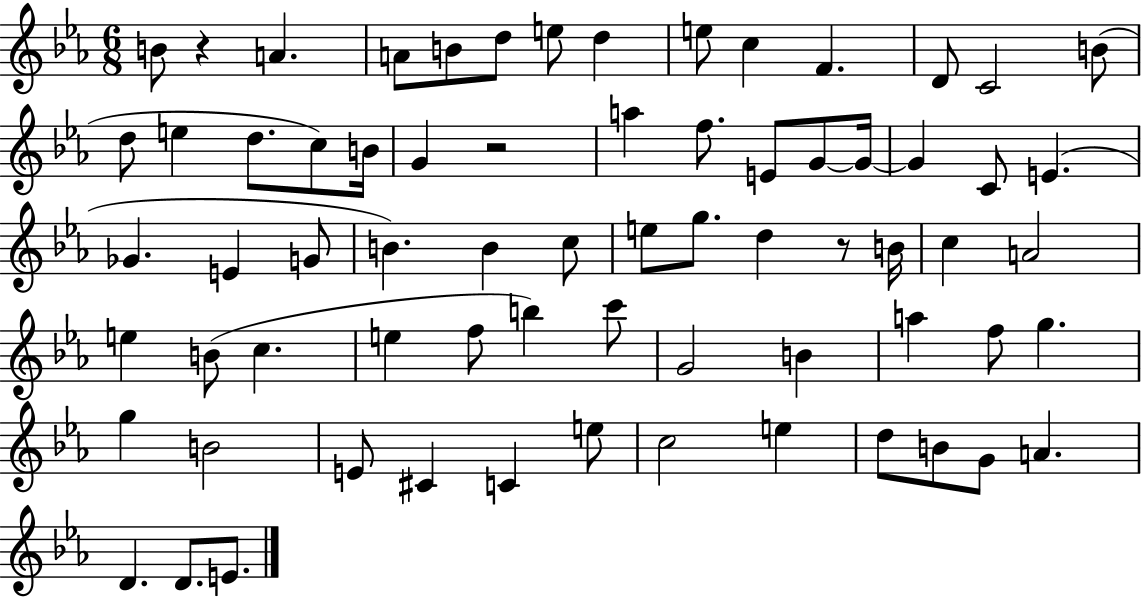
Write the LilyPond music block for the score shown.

{
  \clef treble
  \numericTimeSignature
  \time 6/8
  \key ees \major
  b'8 r4 a'4. | a'8 b'8 d''8 e''8 d''4 | e''8 c''4 f'4. | d'8 c'2 b'8( | \break d''8 e''4 d''8. c''8) b'16 | g'4 r2 | a''4 f''8. e'8 g'8~ g'16~ | g'4 c'8 e'4.( | \break ges'4. e'4 g'8 | b'4.) b'4 c''8 | e''8 g''8. d''4 r8 b'16 | c''4 a'2 | \break e''4 b'8( c''4. | e''4 f''8 b''4) c'''8 | g'2 b'4 | a''4 f''8 g''4. | \break g''4 b'2 | e'8 cis'4 c'4 e''8 | c''2 e''4 | d''8 b'8 g'8 a'4. | \break d'4. d'8. e'8. | \bar "|."
}